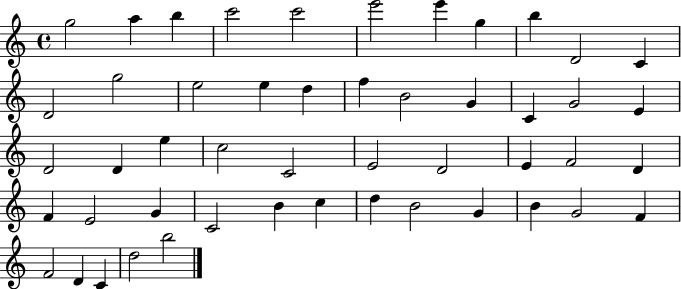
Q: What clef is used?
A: treble